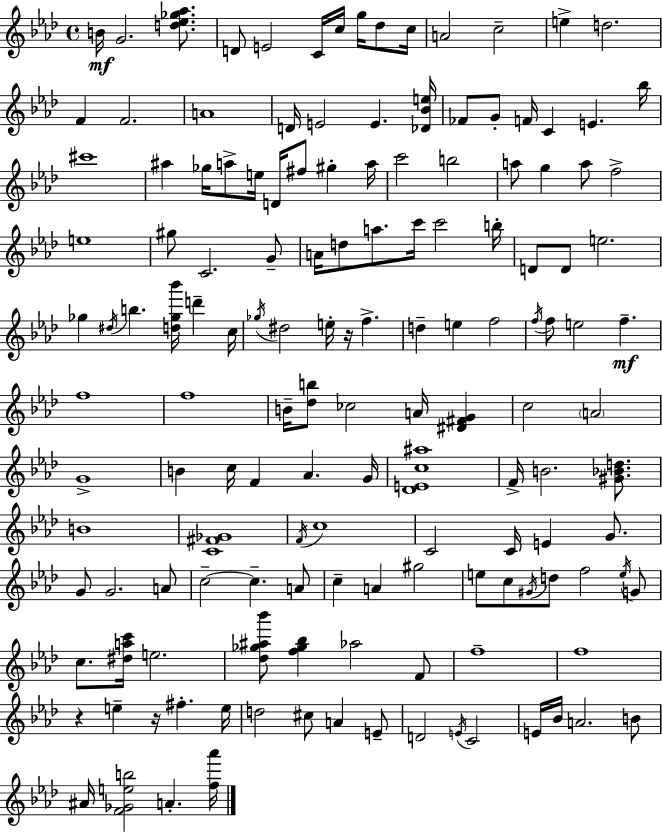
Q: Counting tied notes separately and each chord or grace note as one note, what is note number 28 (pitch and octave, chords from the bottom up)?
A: C#6